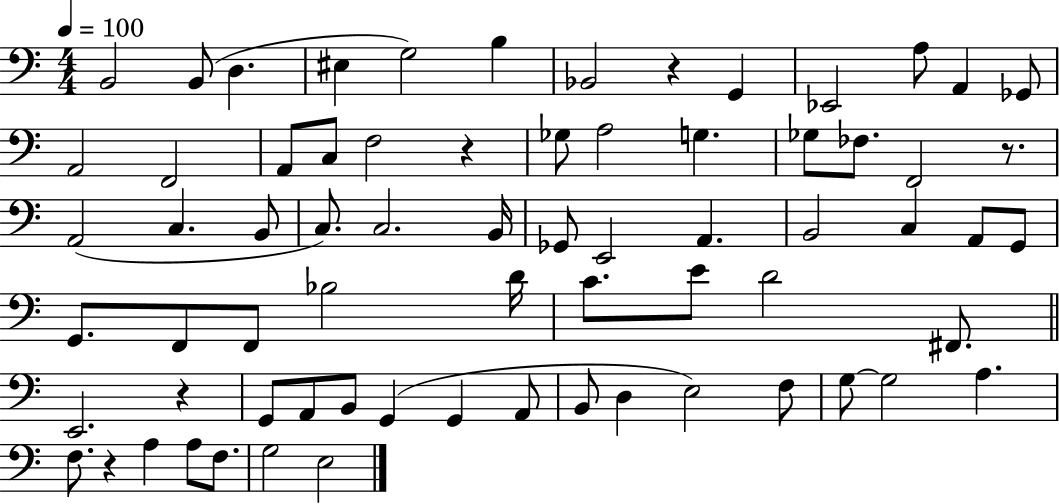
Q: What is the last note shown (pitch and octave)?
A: E3